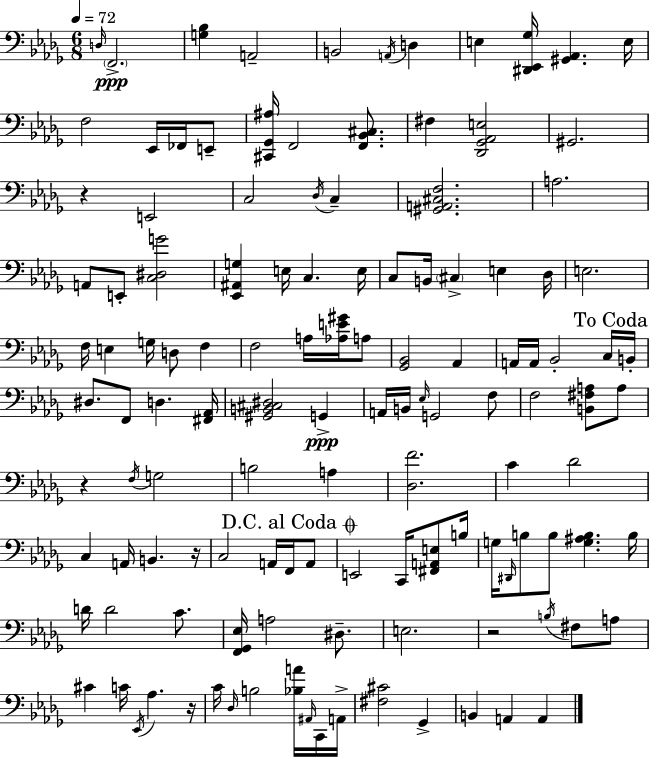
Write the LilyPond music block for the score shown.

{
  \clef bass
  \numericTimeSignature
  \time 6/8
  \key bes \minor
  \tempo 4 = 72
  \grace { d16 }\ppp \parenthesize f,2.-> | <g bes>4 a,2-- | b,2 \acciaccatura { a,16 } d4 | e4 <dis, ees, ges>16 <gis, aes,>4. e16 | \break f2 ees,16 fes,16 e,8-- | <cis, ges, ais>16 f,2 <f, bes, cis>8. | fis4 <des, ges, aes, e>2 | gis,2. | \break r4 e,2 | c2 \acciaccatura { des16 } c4-- | <gis, a, cis f>2. | a2. | \break a,8 e,8-. <c dis g'>2 | <ees, ais, g>4 e16 c4. e16 | c8 b,16 \parenthesize cis4-> e4 des16 | e2. | \break f16 e4 g16 d8 f4 | f2 a16 <aes e' gis'>16 a8 | <ges, bes,>2 aes,4 | a,16 a,16 bes,2-. c16 b,16-. | \break \once \override Score.RehearsalMark.break-visibility = #begin-of-line-invisible \once \override Score.RehearsalMark.self-alignment-X = #RIGHT \mark "To Coda" dis8. f,8 d4. <fis, aes,>16 | <gis, b, cis dis>2 g,4->\ppp | a,16 b,16 \grace { ees16 } g,2 f8 | f2 <b, fis a>8 a8 | \break r4 \acciaccatura { f16 } g2 | b2 a4 | <des f'>2. | c'4 des'2 | \break c4 a,16 b,4. r16 | c2 a,16 f,16 a,8 | \once \override Score.RehearsalMark.break-visibility = #begin-of-line-invisible \once \override Score.RehearsalMark.self-alignment-X = #RIGHT \mark "D.C. al Coda" <>^\markup { \musicglyph "scripts.coda" } e,2 c,16 <fis, a, e>8 b16 | g16 \grace { dis,16 } b8 b8 <g ais b>4. b16 | \break d'16 d'2 c'8. | <f, ges, ees>16 a2 dis8.-- | e2. | r2 \acciaccatura { b16 } fis8 a8 | \break cis'4 c'16 \acciaccatura { ees,16 } aes4. r16 | c'16 \grace { des16 } b2 <bes a'>16 \grace { ais,16 } c,16 a,16-> | <fis cis'>2 ges,4-> | b,4 a,4 a,4 | \break \bar "|."
}